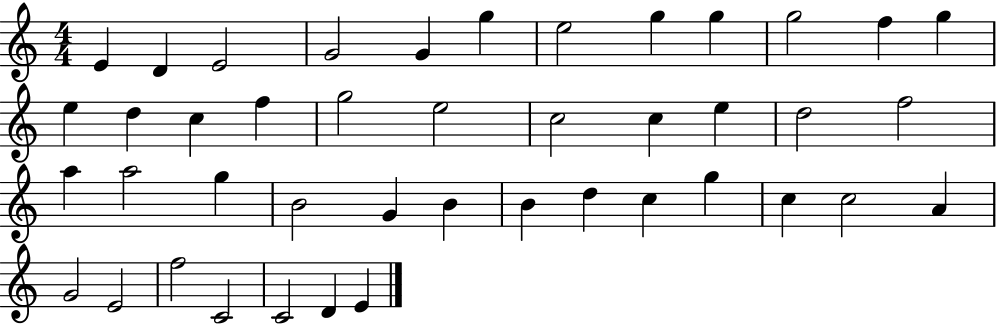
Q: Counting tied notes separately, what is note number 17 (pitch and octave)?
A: G5